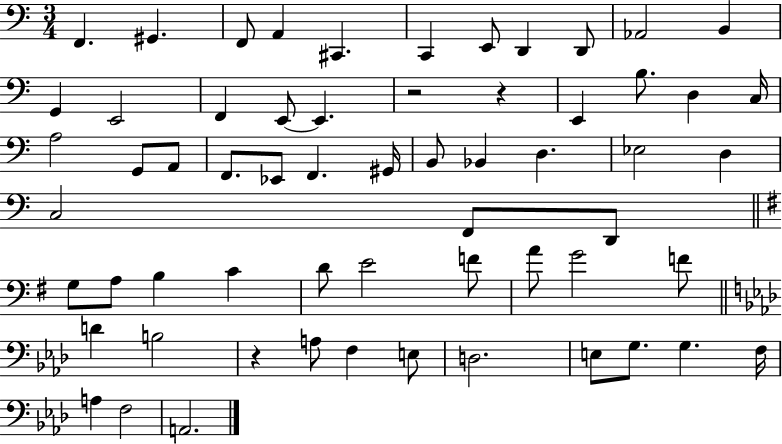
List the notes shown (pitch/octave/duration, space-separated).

F2/q. G#2/q. F2/e A2/q C#2/q. C2/q E2/e D2/q D2/e Ab2/h B2/q G2/q E2/h F2/q E2/e E2/q. R/h R/q E2/q B3/e. D3/q C3/s A3/h G2/e A2/e F2/e. Eb2/e F2/q. G#2/s B2/e Bb2/q D3/q. Eb3/h D3/q C3/h F2/e D2/e G3/e A3/e B3/q C4/q D4/e E4/h F4/e A4/e G4/h F4/e D4/q B3/h R/q A3/e F3/q E3/e D3/h. E3/e G3/e. G3/q. F3/s A3/q F3/h A2/h.